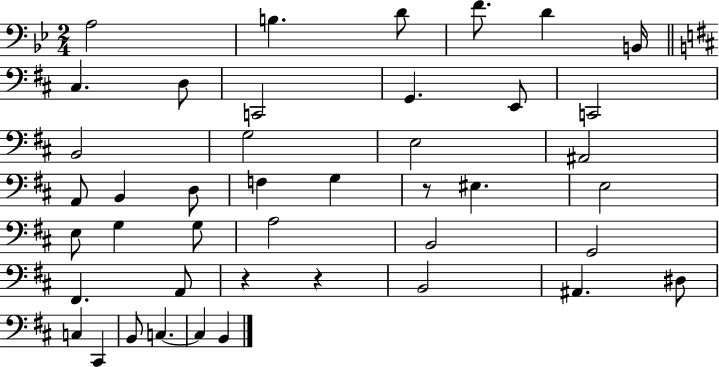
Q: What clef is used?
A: bass